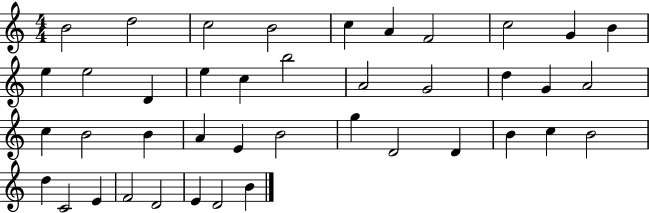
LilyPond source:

{
  \clef treble
  \numericTimeSignature
  \time 4/4
  \key c \major
  b'2 d''2 | c''2 b'2 | c''4 a'4 f'2 | c''2 g'4 b'4 | \break e''4 e''2 d'4 | e''4 c''4 b''2 | a'2 g'2 | d''4 g'4 a'2 | \break c''4 b'2 b'4 | a'4 e'4 b'2 | g''4 d'2 d'4 | b'4 c''4 b'2 | \break d''4 c'2 e'4 | f'2 d'2 | e'4 d'2 b'4 | \bar "|."
}